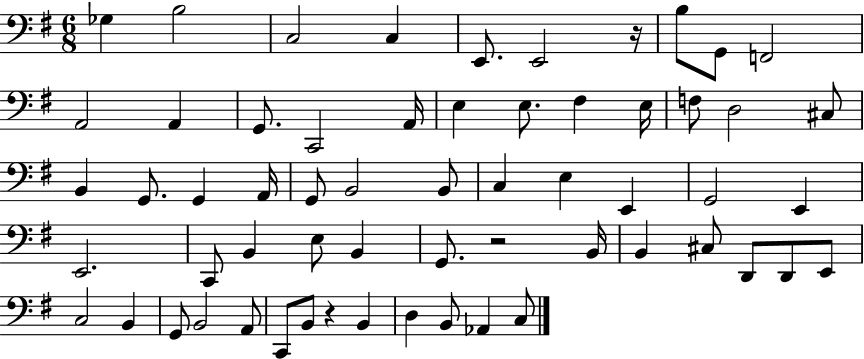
{
  \clef bass
  \numericTimeSignature
  \time 6/8
  \key g \major
  ges4 b2 | c2 c4 | e,8. e,2 r16 | b8 g,8 f,2 | \break a,2 a,4 | g,8. c,2 a,16 | e4 e8. fis4 e16 | f8 d2 cis8 | \break b,4 g,8. g,4 a,16 | g,8 b,2 b,8 | c4 e4 e,4 | g,2 e,4 | \break e,2. | c,8 b,4 e8 b,4 | g,8. r2 b,16 | b,4 cis8 d,8 d,8 e,8 | \break c2 b,4 | g,8 b,2 a,8 | c,8 b,8 r4 b,4 | d4 b,8 aes,4 c8 | \break \bar "|."
}